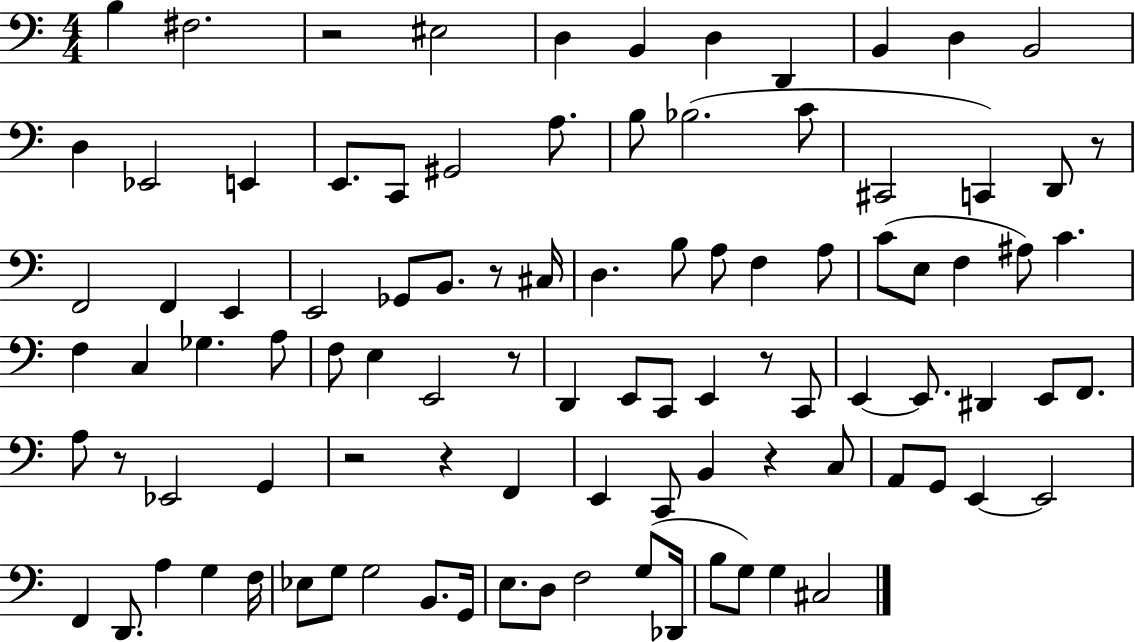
{
  \clef bass
  \numericTimeSignature
  \time 4/4
  \key c \major
  b4 fis2. | r2 eis2 | d4 b,4 d4 d,4 | b,4 d4 b,2 | \break d4 ees,2 e,4 | e,8. c,8 gis,2 a8. | b8 bes2.( c'8 | cis,2 c,4) d,8 r8 | \break f,2 f,4 e,4 | e,2 ges,8 b,8. r8 cis16 | d4. b8 a8 f4 a8 | c'8( e8 f4 ais8) c'4. | \break f4 c4 ges4. a8 | f8 e4 e,2 r8 | d,4 e,8 c,8 e,4 r8 c,8 | e,4~ e,8. dis,4 e,8 f,8. | \break a8 r8 ees,2 g,4 | r2 r4 f,4 | e,4 c,8 b,4 r4 c8 | a,8 g,8 e,4~ e,2 | \break f,4 d,8. a4 g4 f16 | ees8 g8 g2 b,8. g,16 | e8. d8 f2 g8( des,16 | b8 g8) g4 cis2 | \break \bar "|."
}